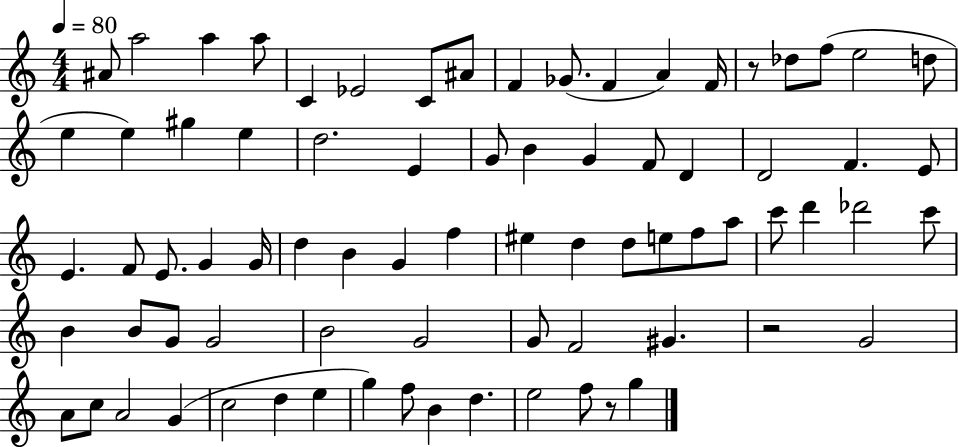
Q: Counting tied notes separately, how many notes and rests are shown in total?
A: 77